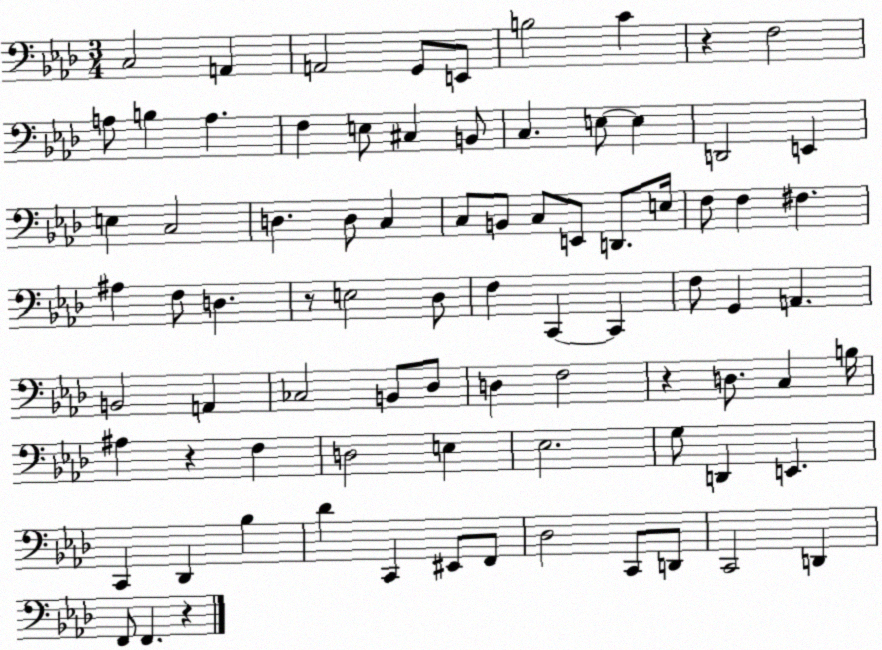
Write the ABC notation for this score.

X:1
T:
M:3/4
L:1/8
K:Ab clef=bass
C,4 =A,,2 | =A,,4 G,, =E,, | =B,4 C2 | z2 F,4 |
=A, =B,2 =A,3 | F,2 =E, ^C,2 =B,, | C,3 =E,- =E,2 | =D,,4 =E,,2 |
=E,2 C,4 | =D,3 =D, C,2 | C, =B,, C, =E,, =D,,3/2 =E,/2 | F, F,2 ^F,3 |
^A,2 F, =D,3 | z =E,4 D, | F,2 C,,2- C,,2 | F, G,,2 =A,,3 |
=B,,4 =A,,2 | _C,4 =B,, D, | =D,2 F,4 | z2 =D,3/2 C,2 =B,/2 |
^A,2 z2 F,2 | =D,4 =E,2 | E,6 | G, =D,,2 =E,,3 |
C,,2 D,,2 B,2 | D2 C,,2 ^E,, F,, | D,4 C,, =D,, | C,,4 =D,,2 |
F,, F,,3 z2 |]